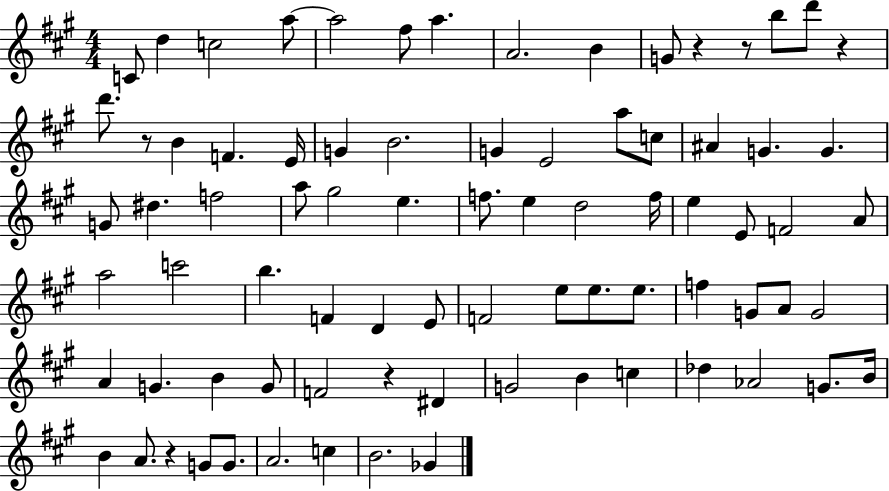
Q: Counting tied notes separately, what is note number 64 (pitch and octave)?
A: Ab4